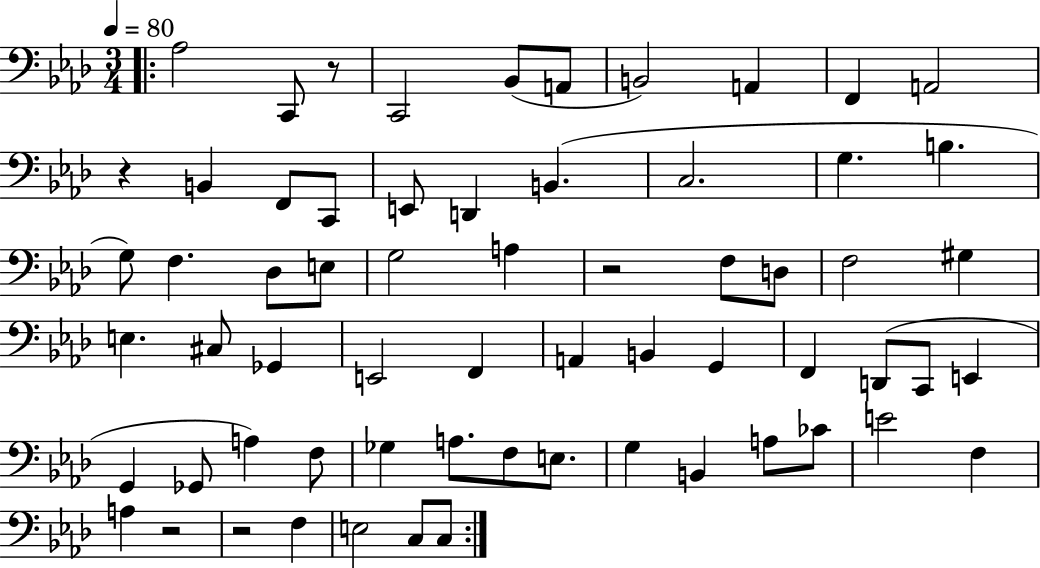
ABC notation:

X:1
T:
M:3/4
L:1/8
Q:1/4=80
K:Ab clef=bass
|: A,4 C,, z | C,,4 (B,, =A,, | =B,,4) =A,,2 | F,,2 =A,,4 |
z2 =B,,2 F,, C,, | =E,, =D,,2 (=B,,3 | C,6 | G,3 =B,3 |
G,) F,3 D, =E, | G,4 =A,2 | z4 F, =D, | F,4 ^G,2 |
=E,3 ^C, _G,,2 | =E,,4 F,,2 | =A,,2 =B,,2 G,,2 | F,,2 (=D,, C,, =E,,2 |
G,,2 _G,, =A,2) F, | _G,2 =A,3/2 F, =E,3/2 | G,2 =B,,2 =A, _C | =E4 F,2 |
=A,2 z4 | z4 F,2 | =E,4 C, C, :|